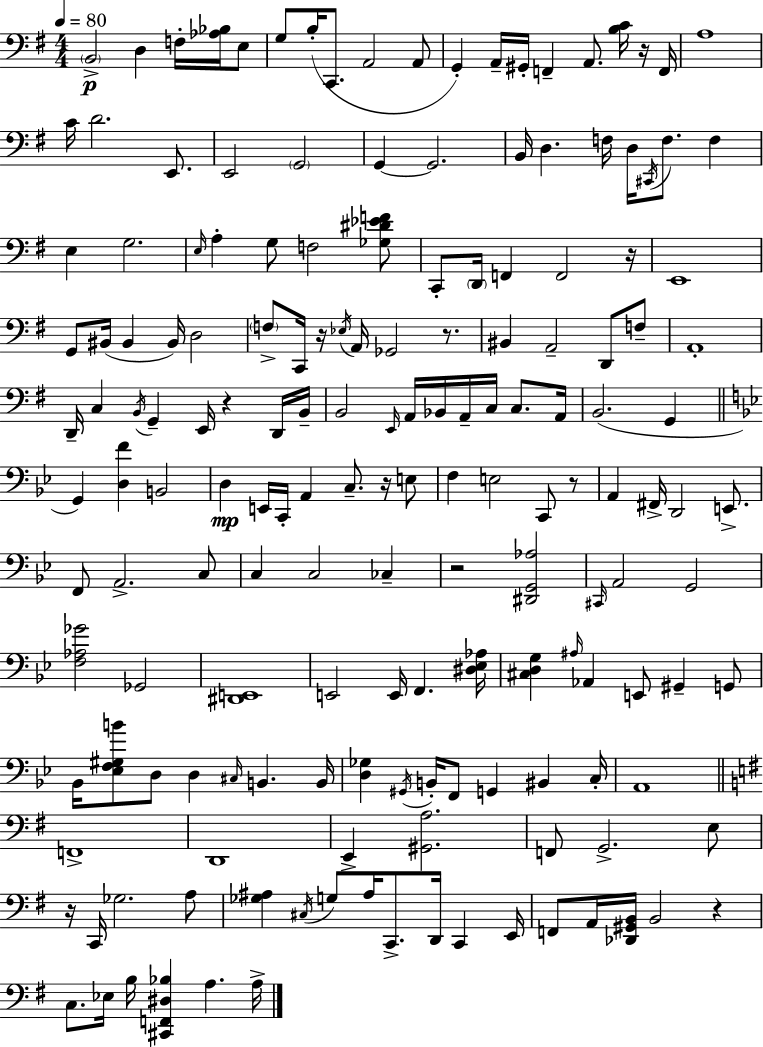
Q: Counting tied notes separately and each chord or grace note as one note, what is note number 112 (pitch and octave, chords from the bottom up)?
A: Ab2